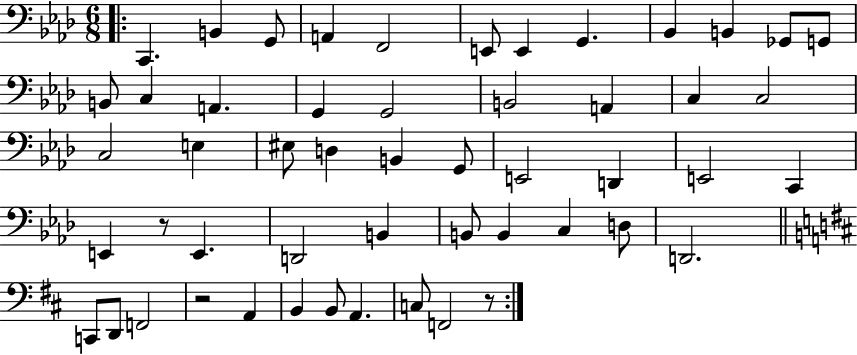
{
  \clef bass
  \numericTimeSignature
  \time 6/8
  \key aes \major
  \repeat volta 2 { \bar ".|:" c,4. b,4 g,8 | a,4 f,2 | e,8 e,4 g,4. | bes,4 b,4 ges,8 g,8 | \break b,8 c4 a,4. | g,4 g,2 | b,2 a,4 | c4 c2 | \break c2 e4 | eis8 d4 b,4 g,8 | e,2 d,4 | e,2 c,4 | \break e,4 r8 e,4. | d,2 b,4 | b,8 b,4 c4 d8 | d,2. | \break \bar "||" \break \key d \major c,8 d,8 f,2 | r2 a,4 | b,4 b,8 a,4. | c8 f,2 r8 | \break }
}